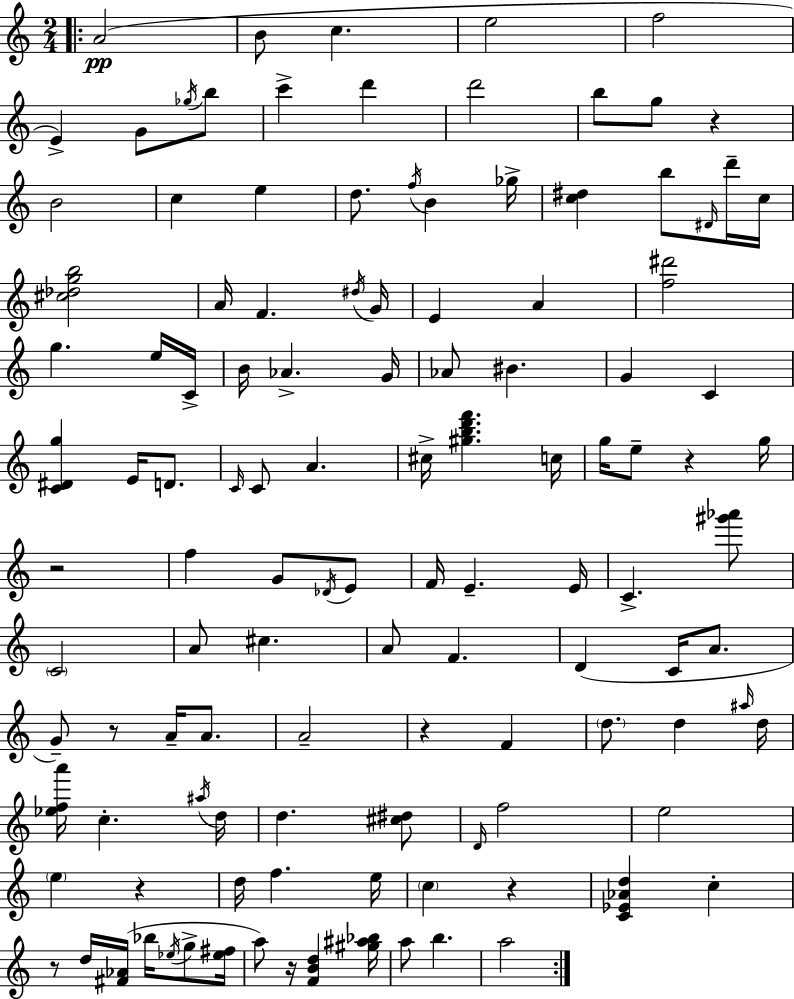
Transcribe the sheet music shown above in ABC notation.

X:1
T:
M:2/4
L:1/8
K:Am
|: (!pp!A4 | B c3 | e4 | f4 |
!accent!E2) G {/_g/2} b | !accent!c'2 d'2 | d'4 | b g z2 |
B4 | c2 e2 | d3/2 {/f/2} B2 !accent!_g/2 | [c^d]2 b {^D/2} !tenuto!=d'/2 c/2 |
[^c_dgb]4 | A/2 F3 {/^d/2} G/2 | E2 A2 | [f^d']4 |
g3 e/2 !accent!C/2 | B/2 !accent!_A3 G/2 | _A ^B3 | G2 C2 |
[C^Dg]2 E/2 =D3/2 | {C/2} C A3 | !accent!^c/2 [^gbd'f']3 =c/2 | g/2 !tenuto!e z2 g/2 |
z4 | f2 G {/_D/2} E | F/2 !tenuto!E3 E/2 | !accent!C3 [^g'_a'] |
C4 | A ^c3 | A F3 | (D2 C/2 A3/2 |
!tenuto!G) z !tenuto!A/2 A3/2 | !tenuto!A4 | z2 F2 | d3/2 d2 {^a/2} d/2 |
[_efa']/2 .c3 {/^a/2} d/2 | d3 [^c^d] | {D/2} f4 | e4 |
e2 z2 | d/2 f3 e/2 | c2 z2 | [C_E_Ad]2 .c2 |
z d/2 ([^F_A]/2 _b/2 {/_e/2} !accent!g [_e^f]/2 | a) z/2 [FBd]2 [^g^a_b]/2 | a b3 | a4 :|